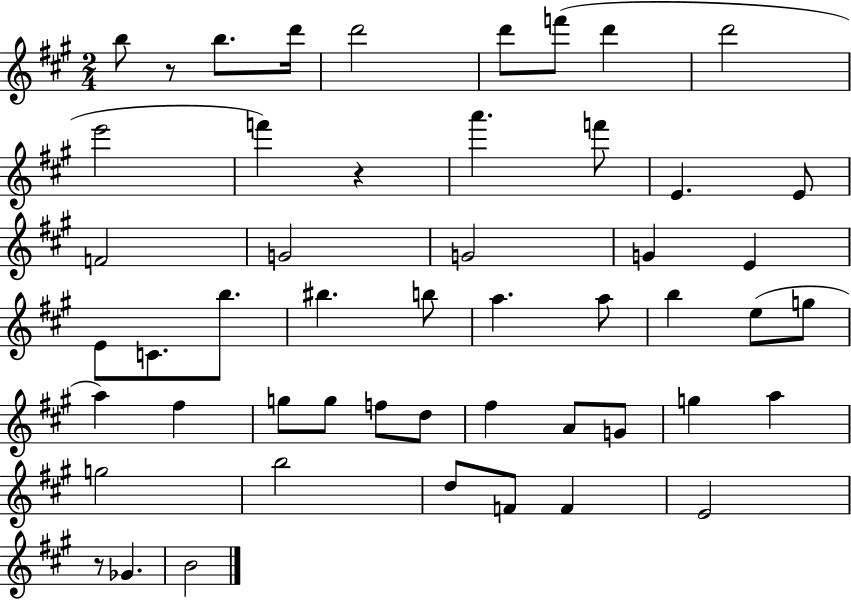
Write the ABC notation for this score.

X:1
T:
M:2/4
L:1/8
K:A
b z b3/2 d'/2 | d'4 | d' (=f' d'2 | d'4 |
e'4 | =f'2) z2 | a'3 =f' | E3 E |
=F4 | =G4 | =G4 | =G2 E2 |
E =C3/2 b3/2 | ^b3 =b | a3 a | b2 (e =g |
a2) f2 | =g =g =f d | f2 A =G | =g2 a2 |
=g4 | b4 | d =F =F2 | E4 |
z _G3 | B4 |]